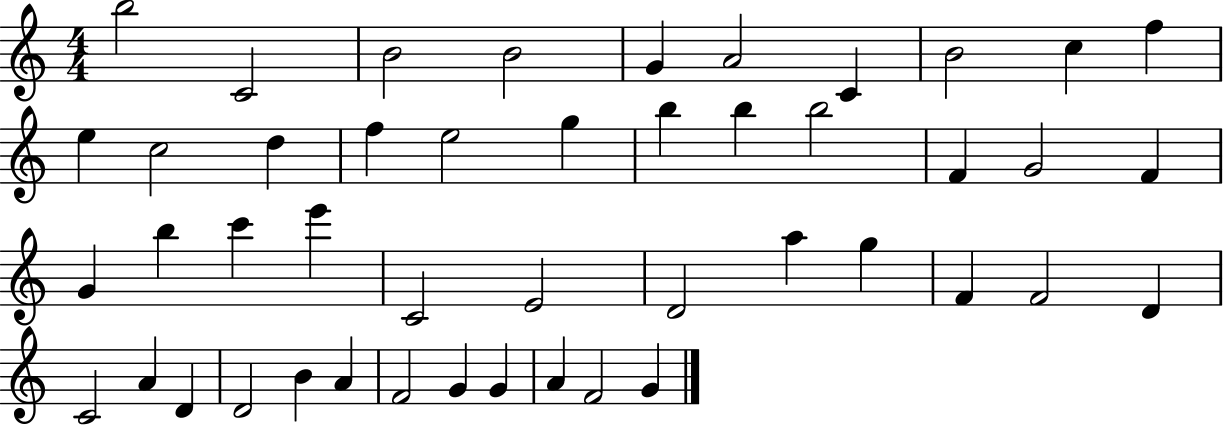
X:1
T:
M:4/4
L:1/8
K:C
b4 C4 | B4 B4 | G2 A4 C2 | B4 c2 f2 |
e2 c4 d2 | f2 e4 g2 | b2 b2 b4 | F2 G4 F2 |
G2 b2 c'2 e'2 | C4 E4 | D4 a2 g2 | F2 F4 D2 |
C4 A2 D2 | D4 B2 A2 | F4 G2 G2 | A2 F4 G2 |]